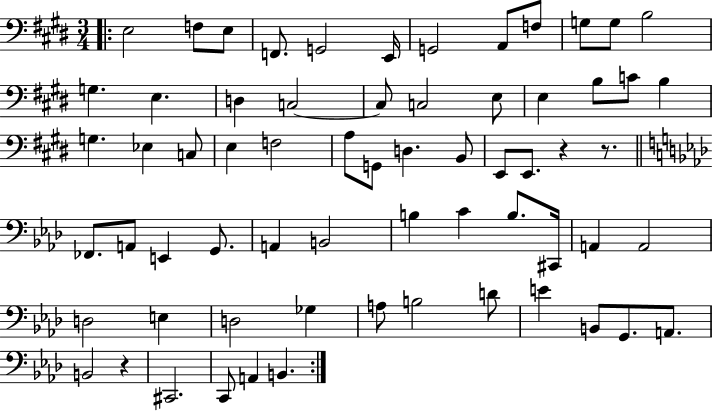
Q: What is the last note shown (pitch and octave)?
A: B2